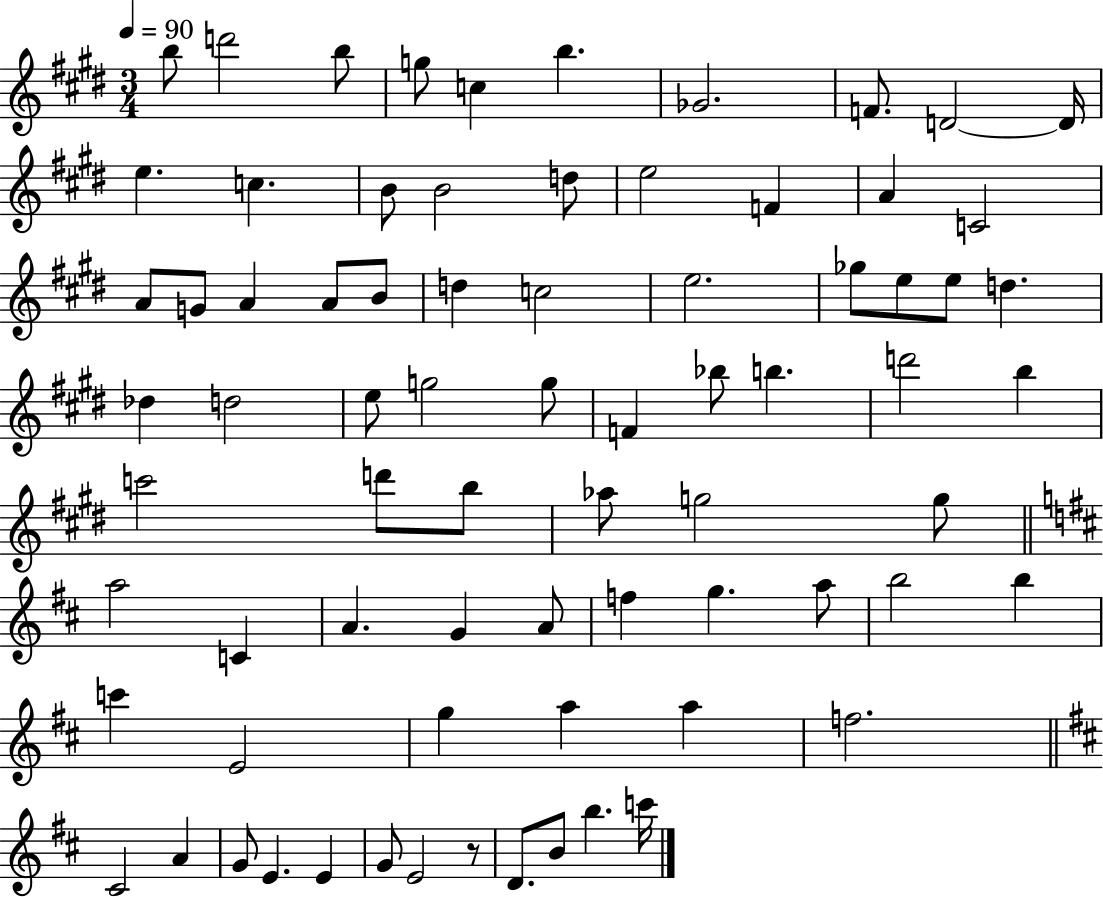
B5/e D6/h B5/e G5/e C5/q B5/q. Gb4/h. F4/e. D4/h D4/s E5/q. C5/q. B4/e B4/h D5/e E5/h F4/q A4/q C4/h A4/e G4/e A4/q A4/e B4/e D5/q C5/h E5/h. Gb5/e E5/e E5/e D5/q. Db5/q D5/h E5/e G5/h G5/e F4/q Bb5/e B5/q. D6/h B5/q C6/h D6/e B5/e Ab5/e G5/h G5/e A5/h C4/q A4/q. G4/q A4/e F5/q G5/q. A5/e B5/h B5/q C6/q E4/h G5/q A5/q A5/q F5/h. C#4/h A4/q G4/e E4/q. E4/q G4/e E4/h R/e D4/e. B4/e B5/q. C6/s